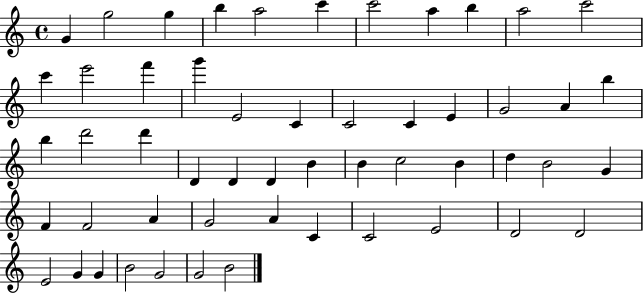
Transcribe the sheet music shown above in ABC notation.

X:1
T:
M:C
L:1/8
K:C
G2 g4 g2 | b2 a4 c'2 | c'4 a2 b2 | a4 c'4 |
c'2 e'4 f'2 | g'2 E4 C2 | C4 C2 E2 | G4 A2 b2 |
b2 d'4 d'2 | D2 D2 D2 B2 | B2 c4 B2 | d2 B4 G2 |
F2 F4 A2 | G4 A2 C2 | C4 E4 | D4 D4 |
E4 G2 G2 | B4 G4 | G4 B4 |]